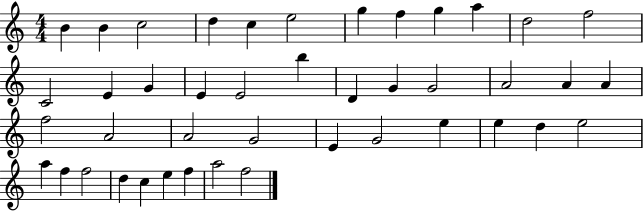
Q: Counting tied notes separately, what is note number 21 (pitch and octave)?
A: G4